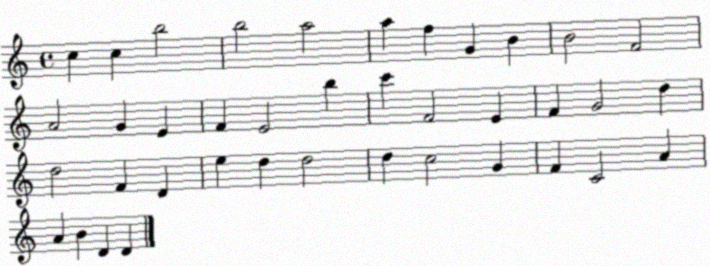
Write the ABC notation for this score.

X:1
T:
M:C
L:1/8
K:C
c2 c2 b4 | b4 a4 | a2 f2 G2 B2 | B4 F4 |
A4 G2 E2 | F2 E4 b2 | c'2 F4 E2 | F2 G4 d2 |
d4 F2 D2 | e2 d2 d4 | d2 c4 G2 | F2 C4 A2 |
A2 B2 D2 D2 |]